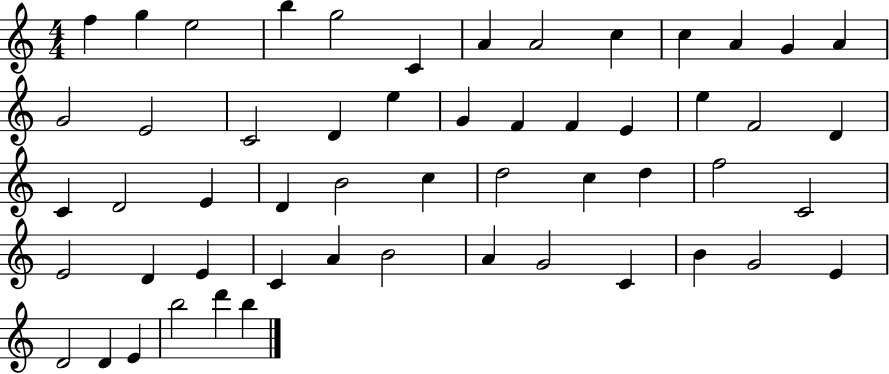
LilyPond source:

{
  \clef treble
  \numericTimeSignature
  \time 4/4
  \key c \major
  f''4 g''4 e''2 | b''4 g''2 c'4 | a'4 a'2 c''4 | c''4 a'4 g'4 a'4 | \break g'2 e'2 | c'2 d'4 e''4 | g'4 f'4 f'4 e'4 | e''4 f'2 d'4 | \break c'4 d'2 e'4 | d'4 b'2 c''4 | d''2 c''4 d''4 | f''2 c'2 | \break e'2 d'4 e'4 | c'4 a'4 b'2 | a'4 g'2 c'4 | b'4 g'2 e'4 | \break d'2 d'4 e'4 | b''2 d'''4 b''4 | \bar "|."
}